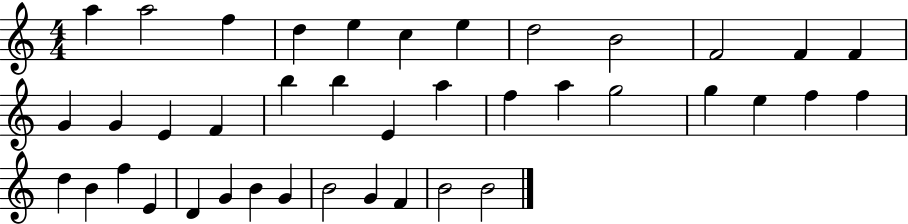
A5/q A5/h F5/q D5/q E5/q C5/q E5/q D5/h B4/h F4/h F4/q F4/q G4/q G4/q E4/q F4/q B5/q B5/q E4/q A5/q F5/q A5/q G5/h G5/q E5/q F5/q F5/q D5/q B4/q F5/q E4/q D4/q G4/q B4/q G4/q B4/h G4/q F4/q B4/h B4/h